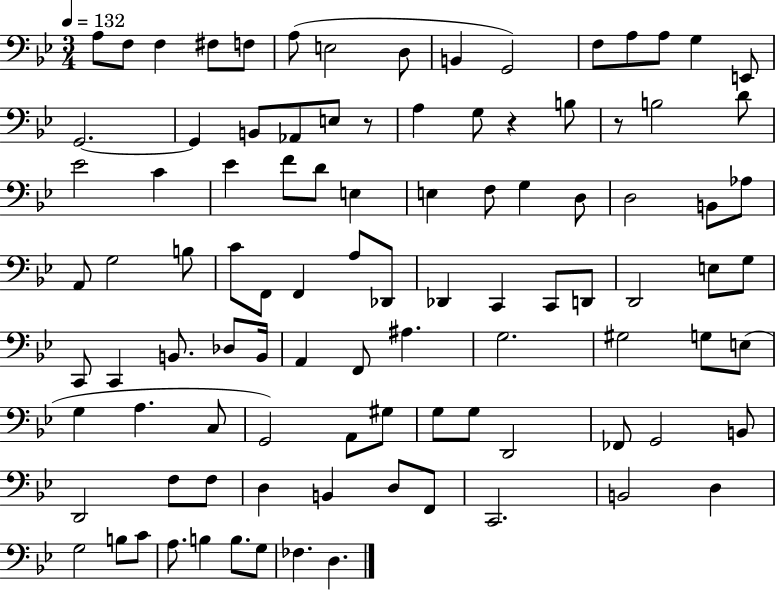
X:1
T:
M:3/4
L:1/8
Q:1/4=132
K:Bb clef=bass
A, F, F,2 ^F, =F, | (A, =E,4 D, | =B,,2 G,,4) | F, A, A, G,2 =E,, |
G,,6- | G,,2 =B,, _A,, =E, z | A,2 G, z2 =B, | z =B,4 D |
E4 C2 | E2 F D =E,2 | =E,2 F, G,2 D, | D,4 =B,, _A, |
A,, G,4 =B, | C F,, F,,2 A, _D,, | _D,,2 C,,2 C,, =D,, | D,,4 =E, G, |
C,, C,,2 =B,,3/2 _D, =B,,/2 | A,,2 F,, ^A,3 | G,6 | ^G,4 =G, (=E, |
G,2 A,3 C, | G,,4) A,, ^G, | G, G, D,,4 | _F,, G,,4 =B,, |
D,,4 F, F, | D,2 =B,,2 D, F,, | C,,6 | =B,,4 D,2 |
G,4 =B, C | A,3/2 =B,2 =B,3/2 G, | _F,3 D,3 |]